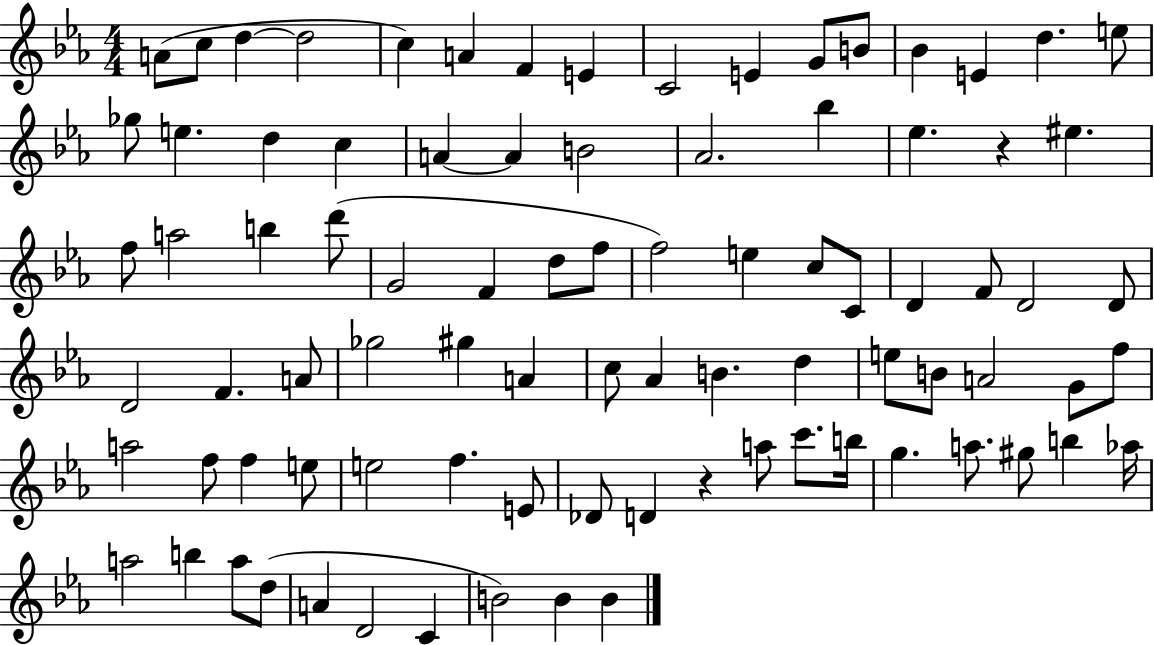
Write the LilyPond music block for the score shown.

{
  \clef treble
  \numericTimeSignature
  \time 4/4
  \key ees \major
  a'8( c''8 d''4~ d''2 | c''4) a'4 f'4 e'4 | c'2 e'4 g'8 b'8 | bes'4 e'4 d''4. e''8 | \break ges''8 e''4. d''4 c''4 | a'4~ a'4 b'2 | aes'2. bes''4 | ees''4. r4 eis''4. | \break f''8 a''2 b''4 d'''8( | g'2 f'4 d''8 f''8 | f''2) e''4 c''8 c'8 | d'4 f'8 d'2 d'8 | \break d'2 f'4. a'8 | ges''2 gis''4 a'4 | c''8 aes'4 b'4. d''4 | e''8 b'8 a'2 g'8 f''8 | \break a''2 f''8 f''4 e''8 | e''2 f''4. e'8 | des'8 d'4 r4 a''8 c'''8. b''16 | g''4. a''8. gis''8 b''4 aes''16 | \break a''2 b''4 a''8 d''8( | a'4 d'2 c'4 | b'2) b'4 b'4 | \bar "|."
}